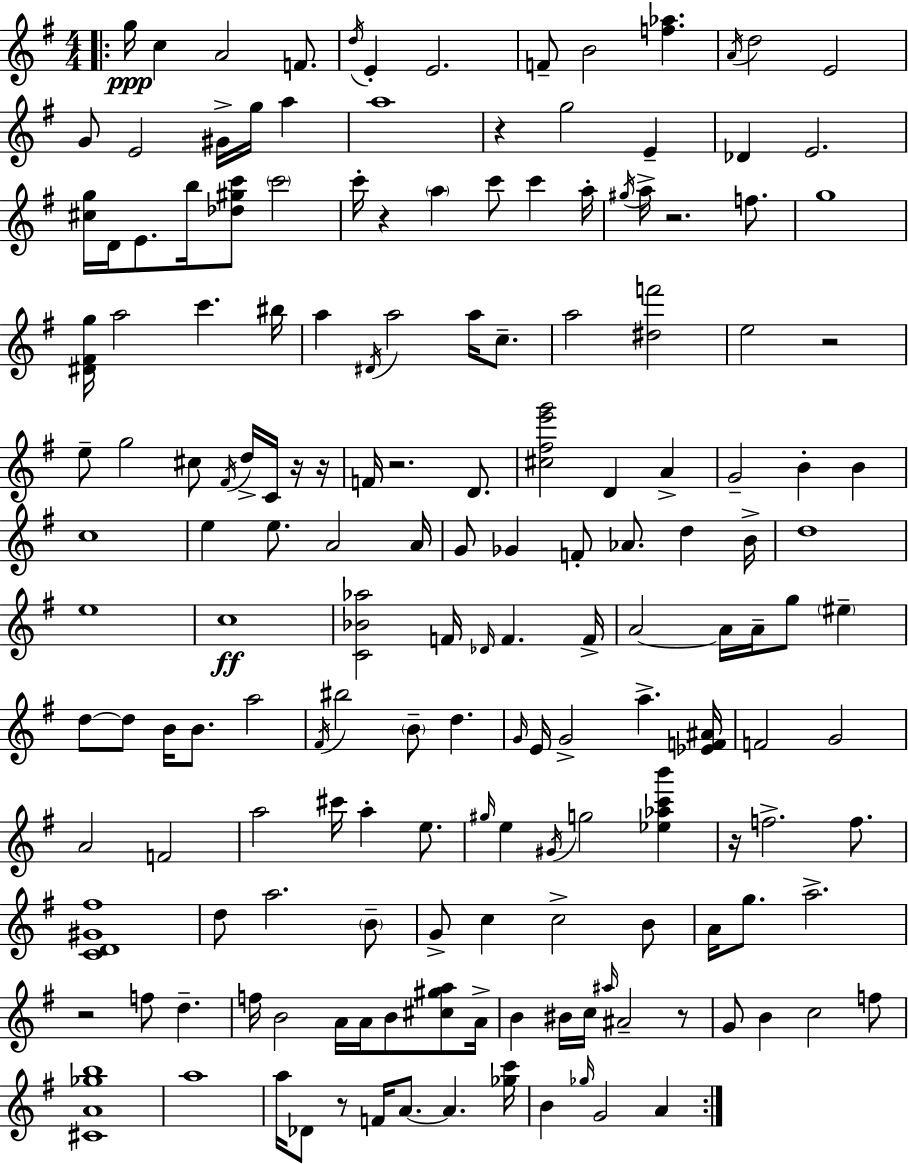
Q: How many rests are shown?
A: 11